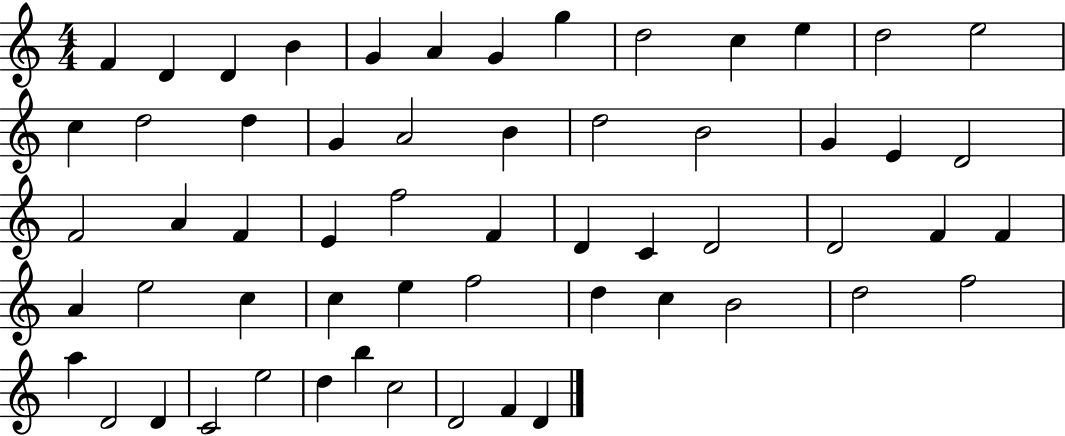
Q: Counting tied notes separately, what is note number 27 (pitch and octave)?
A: F4